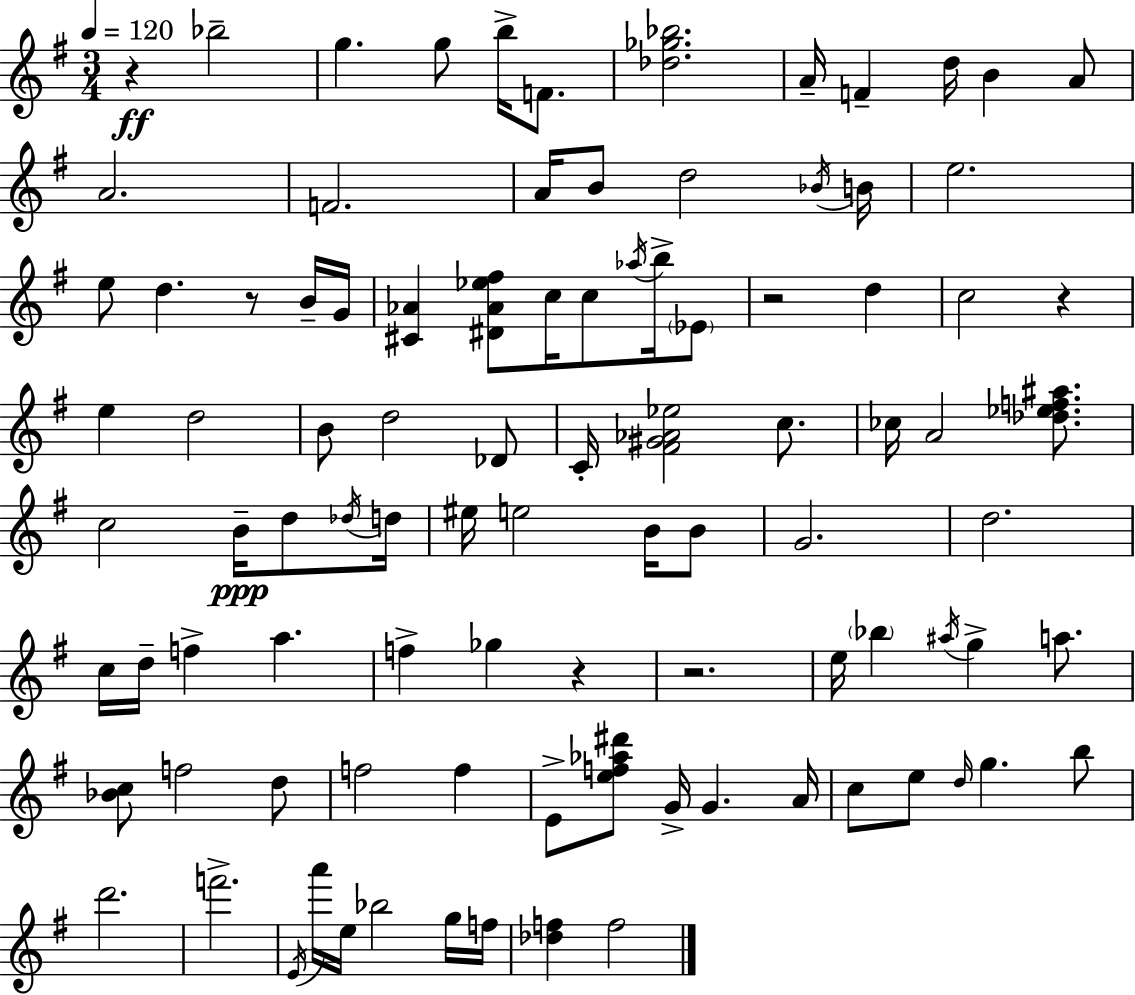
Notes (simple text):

R/q Bb5/h G5/q. G5/e B5/s F4/e. [Db5,Gb5,Bb5]/h. A4/s F4/q D5/s B4/q A4/e A4/h. F4/h. A4/s B4/e D5/h {Bb4/s} B4/s E5/h. E5/e D5/q. R/e B4/s G4/s [C#4,Ab4]/q [D#4,Ab4,Eb5,F#5]/e C5/s C5/e {Ab5/s} B5/s Eb4/e R/h D5/q C5/h R/q E5/q D5/h B4/e D5/h Db4/e C4/s [F#4,G#4,Ab4,Eb5]/h C5/e. Cb5/s A4/h [Db5,Eb5,F5,A#5]/e. C5/h B4/s D5/e {Db5/s} D5/s E#5/s E5/h B4/s B4/e G4/h. D5/h. C5/s D5/s F5/q A5/q. F5/q Gb5/q R/q R/h. E5/s Bb5/q {A#5/s} G5/q A5/e. [Bb4,C5]/e F5/h D5/e F5/h F5/q E4/e [E5,F5,Ab5,D#6]/e G4/s G4/q. A4/s C5/e E5/e {D5/s} G5/q. B5/e D6/h. F6/h. {E4/s} A6/s E5/s Bb5/h G5/s F5/s [Db5,F5]/q F5/h